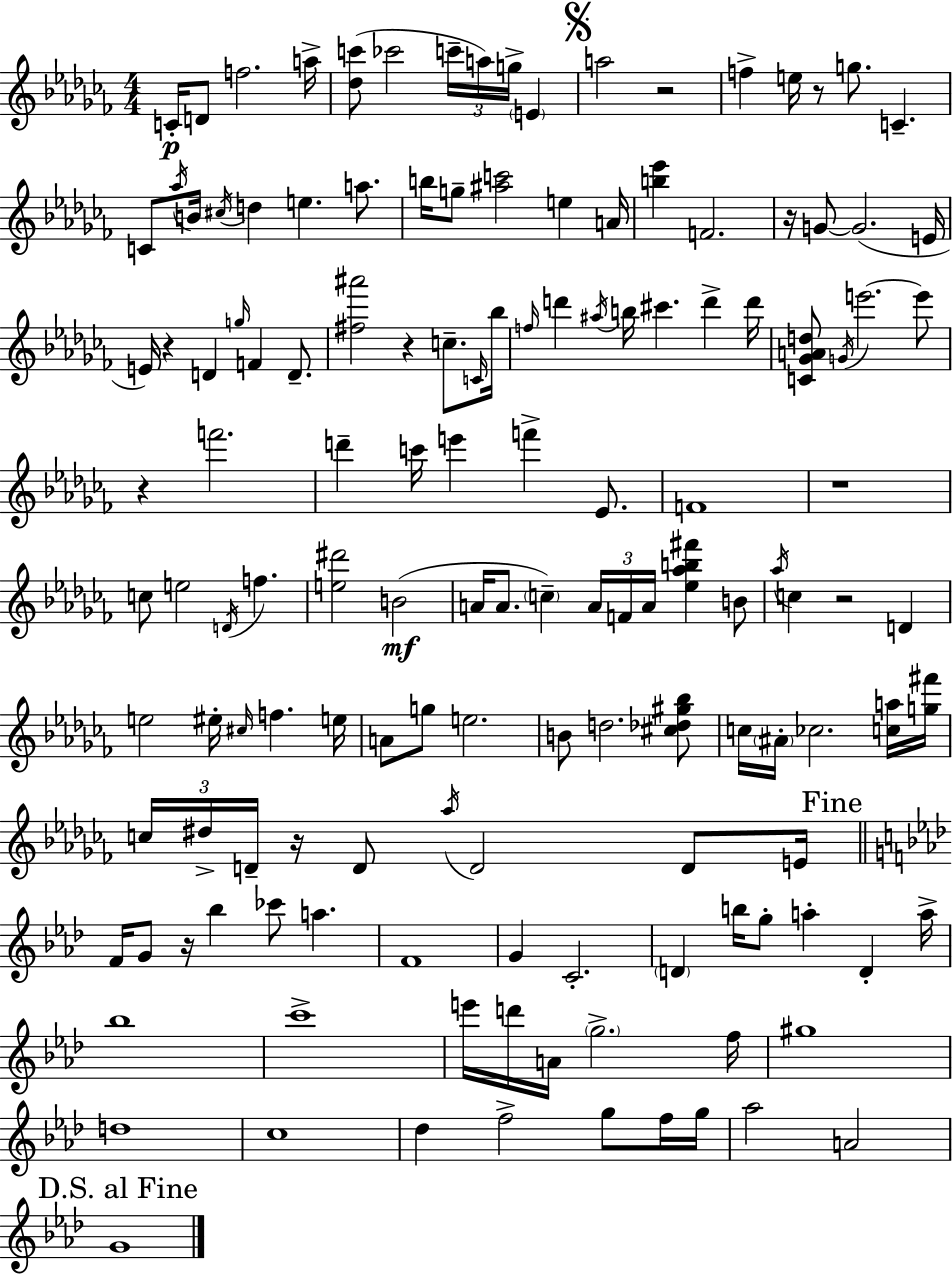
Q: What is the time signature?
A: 4/4